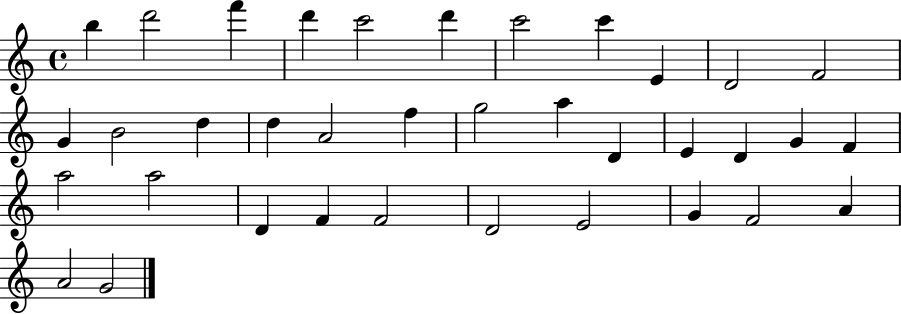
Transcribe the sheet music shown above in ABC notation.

X:1
T:
M:C
L:1/8
K:C
b2 d'4 f'2 | d'2 c'4 d'2 | c'4 c'2 E2 | D4 F4 |
G2 B4 d2 | d2 A4 f2 | g4 a2 D2 | E2 D2 G2 F2 |
a4 a4 | D2 F2 F4 | D4 E4 | G2 F4 A2 |
A4 G4 |]